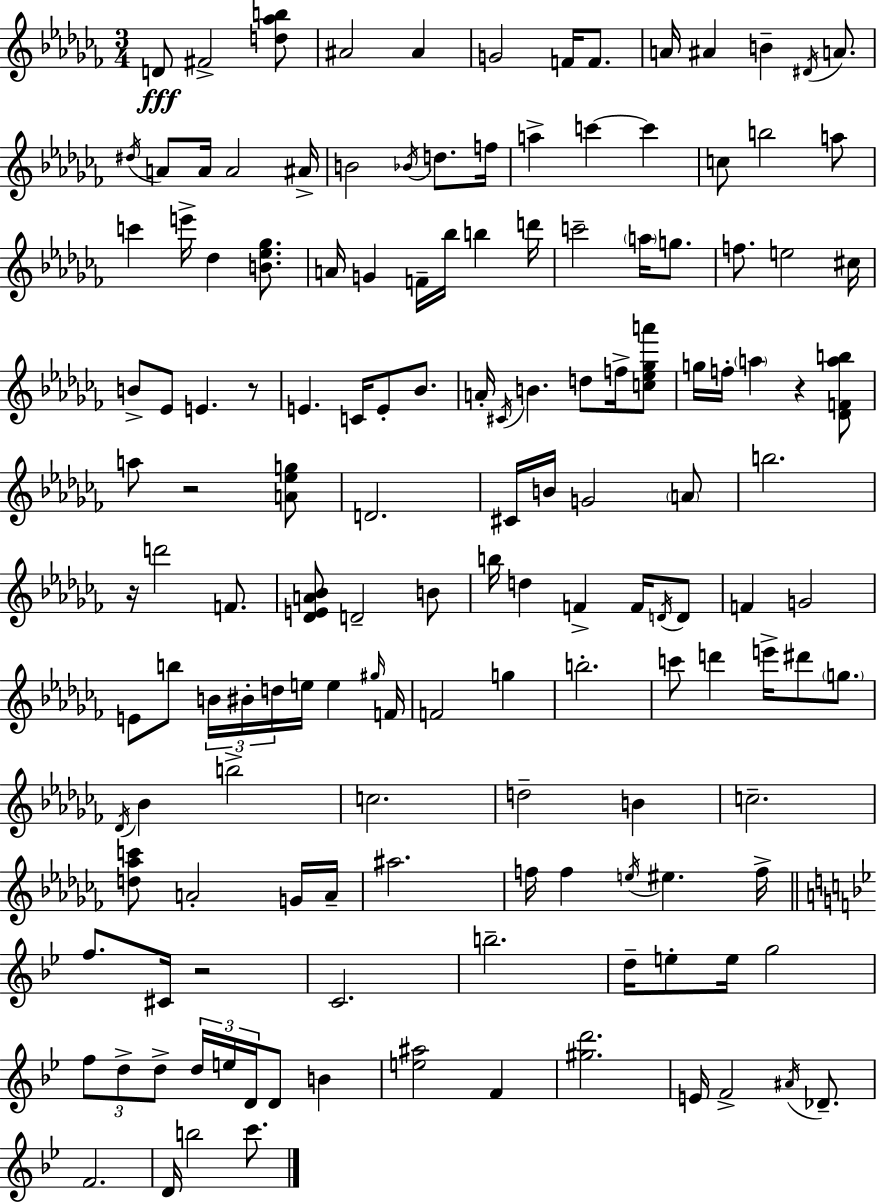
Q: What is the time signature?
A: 3/4